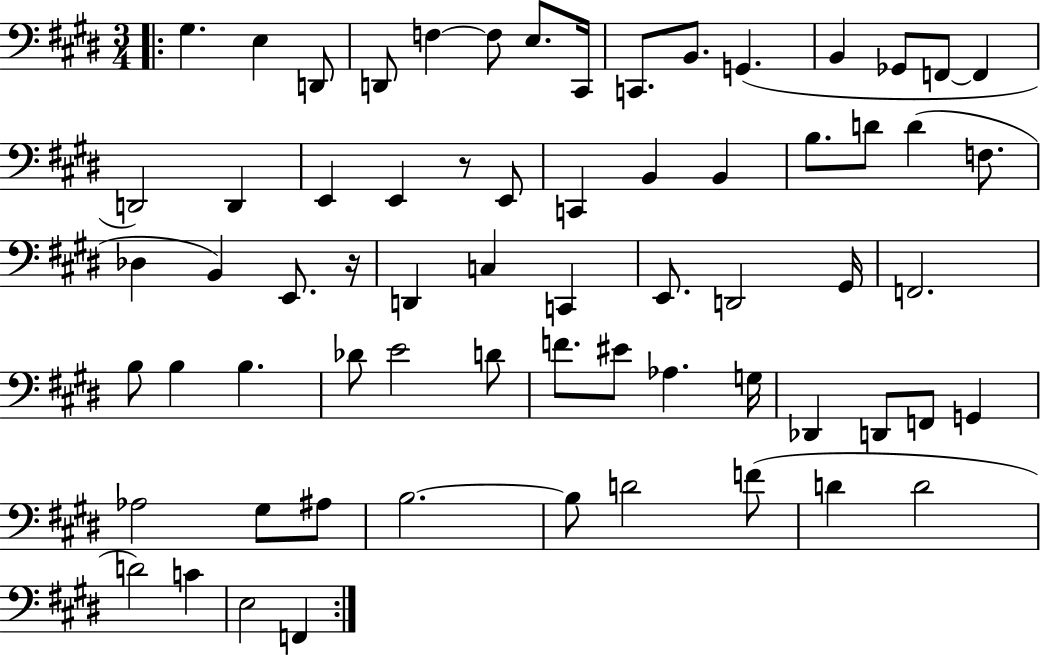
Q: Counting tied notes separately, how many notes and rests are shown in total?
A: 66